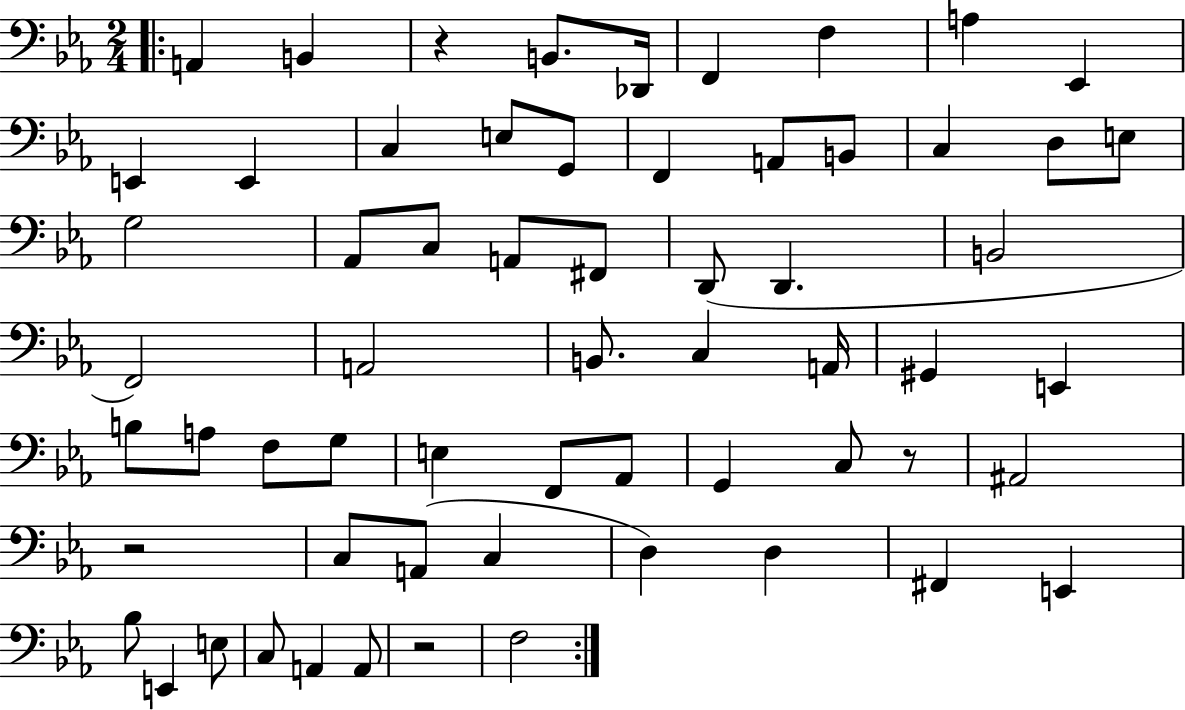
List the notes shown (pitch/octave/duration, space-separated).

A2/q B2/q R/q B2/e. Db2/s F2/q F3/q A3/q Eb2/q E2/q E2/q C3/q E3/e G2/e F2/q A2/e B2/e C3/q D3/e E3/e G3/h Ab2/e C3/e A2/e F#2/e D2/e D2/q. B2/h F2/h A2/h B2/e. C3/q A2/s G#2/q E2/q B3/e A3/e F3/e G3/e E3/q F2/e Ab2/e G2/q C3/e R/e A#2/h R/h C3/e A2/e C3/q D3/q D3/q F#2/q E2/q Bb3/e E2/q E3/e C3/e A2/q A2/e R/h F3/h